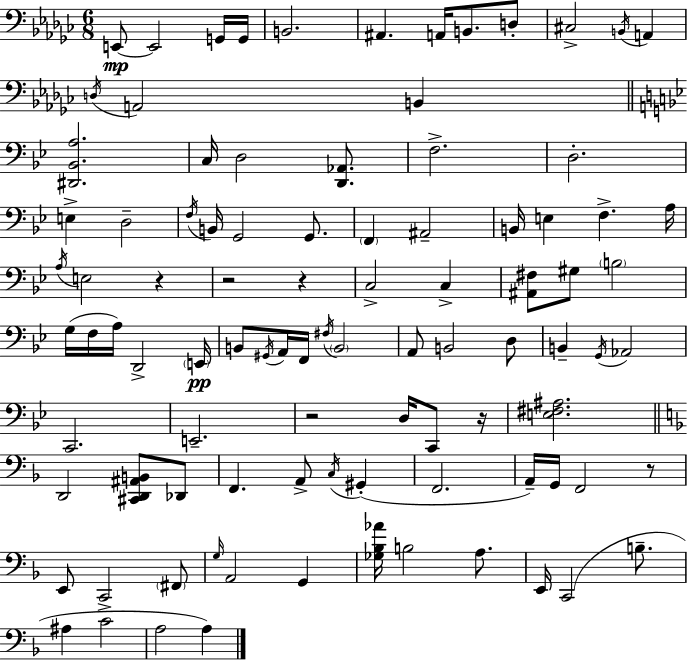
E2/e E2/h G2/s G2/s B2/h. A#2/q. A2/s B2/e. D3/e C#3/h {B2/s} A2/q {D3/s} A2/h B2/q [D#2,Bb2,A3]/h. C3/s D3/h [D2,Ab2]/e. F3/h. D3/h. E3/q D3/h {F3/s} B2/s G2/h G2/e. F2/q A#2/h B2/s E3/q F3/q. A3/s {A3/s} E3/h R/q R/h R/q C3/h C3/q [A#2,F#3]/e G#3/e B3/h G3/s F3/s A3/s D2/h E2/s B2/e {G#2/s} A2/s F2/s {F#3/s} B2/h A2/e B2/h D3/e B2/q {G2/s} Ab2/h C2/h. E2/h. R/h D3/s C2/e R/s [E3,F#3,A#3]/h. D2/h [C#2,D2,A#2,B2]/e Db2/e F2/q. A2/e {C3/s} G#2/q F2/h. A2/s G2/s F2/h R/e E2/e C2/h F#2/e {G3/s} A2/h G2/q [Gb3,Bb3,Ab4]/s B3/h A3/e. E2/s C2/h B3/e. A#3/q C4/h A3/h A3/q